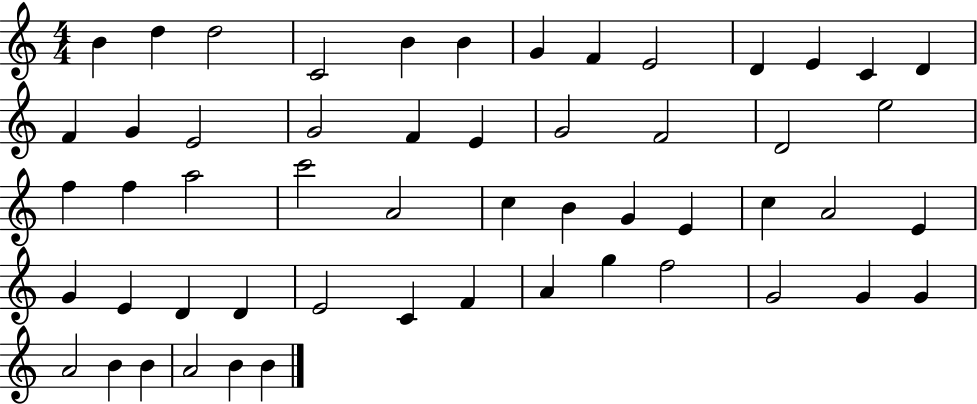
X:1
T:
M:4/4
L:1/8
K:C
B2 d2 d4 | C4 B2 B2 | G2 F2 E4 | D2 E2 C2 D2 |
F2 G2 E4 | G4 F2 E2 | G4 F4 | D4 e4 |
f2 f2 a4 | c'4 A4 | c2 B2 G2 E2 | c2 A4 E2 |
G2 E2 D2 D2 | E4 C2 F2 | A2 g2 f4 | G4 G2 G2 |
A4 B2 B2 | A4 B2 B2 |]